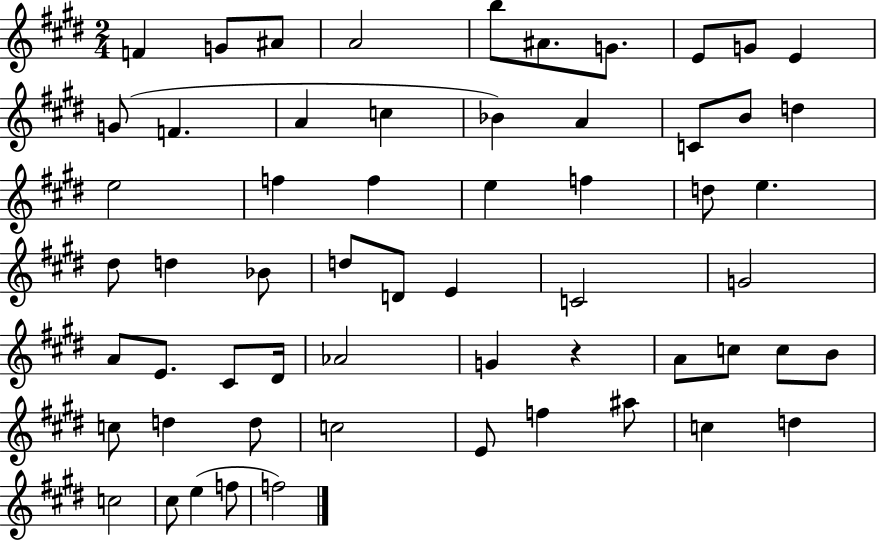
{
  \clef treble
  \numericTimeSignature
  \time 2/4
  \key e \major
  f'4 g'8 ais'8 | a'2 | b''8 ais'8. g'8. | e'8 g'8 e'4 | \break g'8( f'4. | a'4 c''4 | bes'4) a'4 | c'8 b'8 d''4 | \break e''2 | f''4 f''4 | e''4 f''4 | d''8 e''4. | \break dis''8 d''4 bes'8 | d''8 d'8 e'4 | c'2 | g'2 | \break a'8 e'8. cis'8 dis'16 | aes'2 | g'4 r4 | a'8 c''8 c''8 b'8 | \break c''8 d''4 d''8 | c''2 | e'8 f''4 ais''8 | c''4 d''4 | \break c''2 | cis''8 e''4( f''8 | f''2) | \bar "|."
}